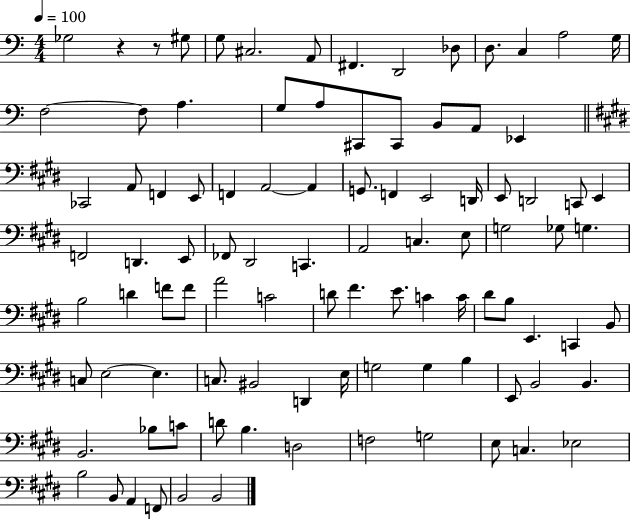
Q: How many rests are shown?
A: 2